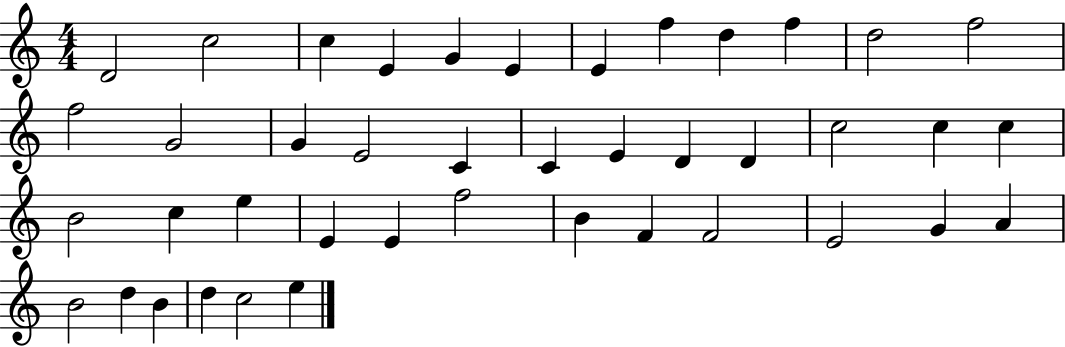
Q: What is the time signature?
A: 4/4